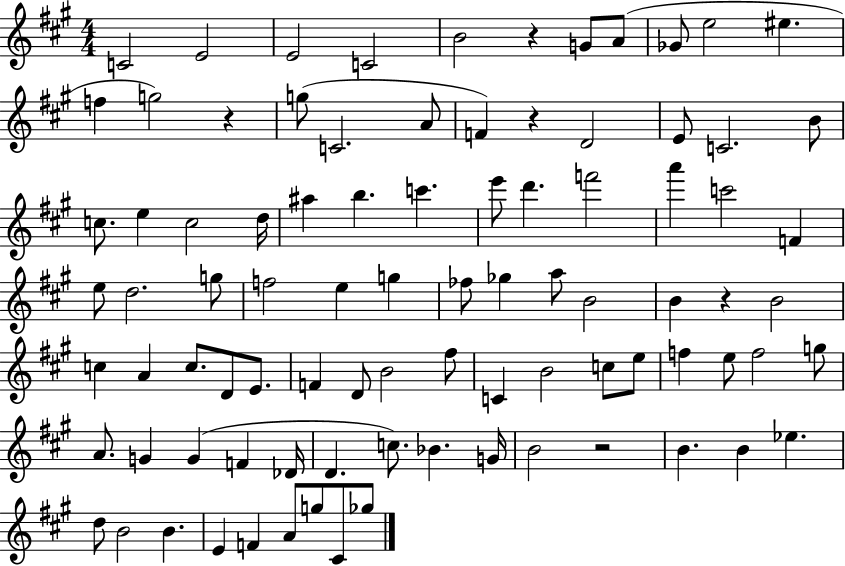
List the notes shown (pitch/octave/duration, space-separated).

C4/h E4/h E4/h C4/h B4/h R/q G4/e A4/e Gb4/e E5/h E#5/q. F5/q G5/h R/q G5/e C4/h. A4/e F4/q R/q D4/h E4/e C4/h. B4/e C5/e. E5/q C5/h D5/s A#5/q B5/q. C6/q. E6/e D6/q. F6/h A6/q C6/h F4/q E5/e D5/h. G5/e F5/h E5/q G5/q Fb5/e Gb5/q A5/e B4/h B4/q R/q B4/h C5/q A4/q C5/e. D4/e E4/e. F4/q D4/e B4/h F#5/e C4/q B4/h C5/e E5/e F5/q E5/e F5/h G5/e A4/e. G4/q G4/q F4/q Db4/s D4/q. C5/e. Bb4/q. G4/s B4/h R/h B4/q. B4/q Eb5/q. D5/e B4/h B4/q. E4/q F4/q A4/e G5/e C#4/e Gb5/e